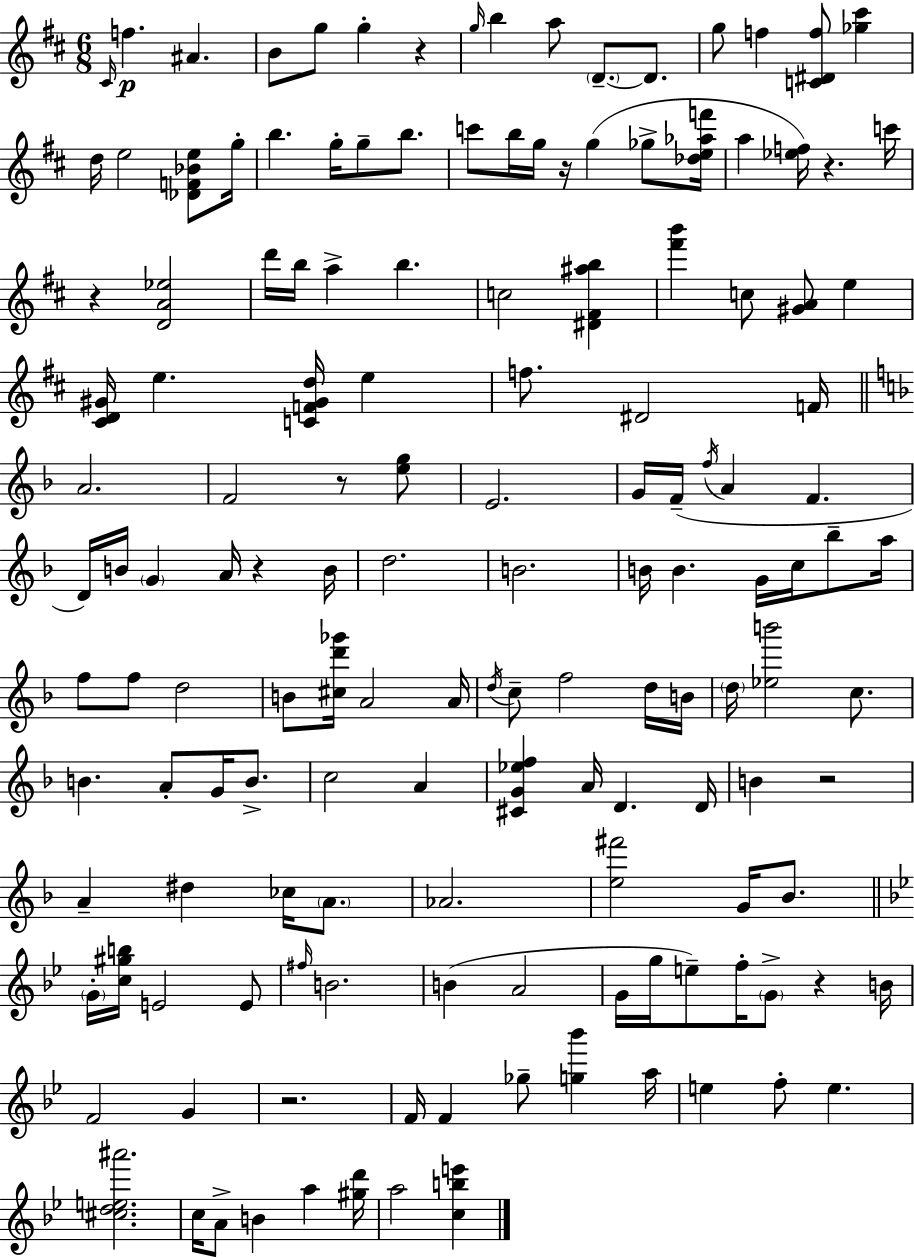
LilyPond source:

{
  \clef treble
  \numericTimeSignature
  \time 6/8
  \key d \major
  \grace { cis'16 }\p f''4. ais'4. | b'8 g''8 g''4-. r4 | \grace { g''16 } b''4 a''8 \parenthesize d'8.--~ d'8. | g''8 f''4 <c' dis' f''>8 <ges'' cis'''>4 | \break d''16 e''2 <des' f' bes' e''>8 g''16-. | b''4. g''16-. g''8-- b''8. | c'''8 b''16 g''16 r16 g''4( ges''8-> <des'' e'' aes'' f'''>16 | a''4 <ees'' f''>16) r4. c'''16 | \break r4 <d' a' ees''>2 | d'''16 b''16 a''4-> b''4. | c''2 <dis' fis' ais'' b''>4 | <fis''' b'''>4 c''8 <gis' a'>8 e''4 | \break <cis' d' gis'>16 e''4. <c' f' gis' d''>16 e''4 | f''8. dis'2 f'16 | \bar "||" \break \key f \major a'2. | f'2 r8 <e'' g''>8 | e'2. | g'16 f'16--( \acciaccatura { f''16 } a'4 f'4. | \break d'16) b'16 \parenthesize g'4 a'16 r4 b'16 | d''2. | b'2. | b'16 b'4. g'16 c''16 bes''8-- a''16 | \break f''8 f''8 d''2 | b'8 <cis'' d''' ges'''>16 a'2 a'16 | \acciaccatura { d''16 } c''8-- f''2 d''16 b'16 | \parenthesize d''16 <ees'' b'''>2 c''8. | \break b'4. a'8-. g'16 b'8.-> | c''2 a'4 | <cis' g' ees'' f''>4 a'16 d'4. d'16 | b'4 r2 | \break a'4-- dis''4 ces''16 \parenthesize a'8. | aes'2. | <e'' fis'''>2 g'16 bes'8. | \bar "||" \break \key bes \major \parenthesize g'16-. <c'' gis'' b''>16 e'2 e'8 | \grace { fis''16 } b'2. | b'4( a'2 | g'16 g''16 e''8--) f''16-. \parenthesize g'8-> r4 b'16 | \break f'2 g'4 | r2. | f'16 f'4 ges''8-- <g'' bes'''>4 a''16 | e''4 f''8-. e''4. | \break <cis'' d'' e'' ais'''>2. | c''16 a'8-> b'4 a''4 <gis'' d'''>16 | a''2 <c'' b'' e'''>4 | \bar "|."
}